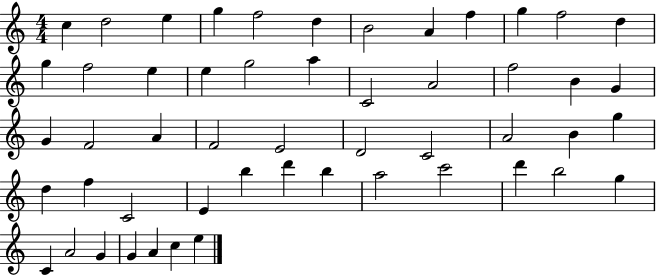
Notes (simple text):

C5/q D5/h E5/q G5/q F5/h D5/q B4/h A4/q F5/q G5/q F5/h D5/q G5/q F5/h E5/q E5/q G5/h A5/q C4/h A4/h F5/h B4/q G4/q G4/q F4/h A4/q F4/h E4/h D4/h C4/h A4/h B4/q G5/q D5/q F5/q C4/h E4/q B5/q D6/q B5/q A5/h C6/h D6/q B5/h G5/q C4/q A4/h G4/q G4/q A4/q C5/q E5/q